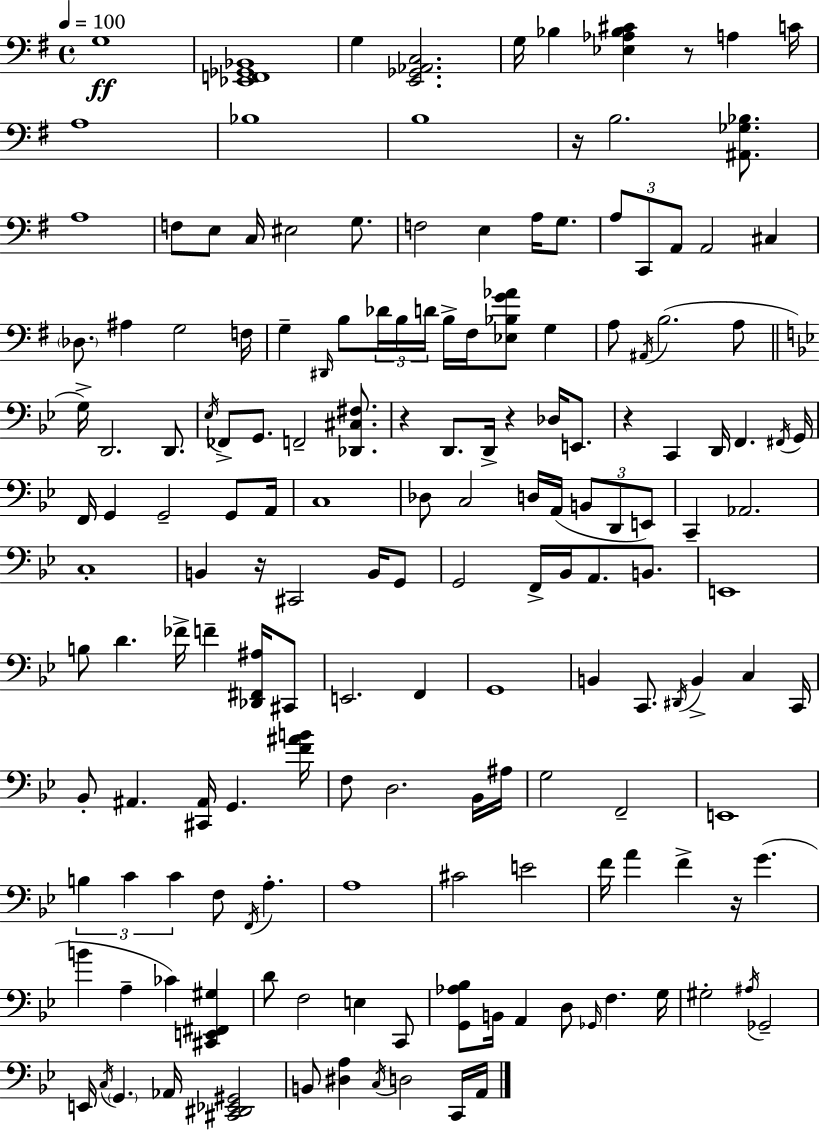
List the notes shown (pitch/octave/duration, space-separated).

G3/w [Eb2,F2,Gb2,Bb2]/w G3/q [E2,Gb2,Ab2,C3]/h. G3/s Bb3/q [Eb3,Ab3,Bb3,C#4]/q R/e A3/q C4/s A3/w Bb3/w B3/w R/s B3/h. [A#2,Gb3,Bb3]/e. A3/w F3/e E3/e C3/s E#3/h G3/e. F3/h E3/q A3/s G3/e. 3(A3/e C2/e A2/e) A2/h C#3/q Db3/e. A#3/q G3/h F3/s G3/q {D#2/s} B3/e 3(Db4/s B3/s D4/s) B3/s F#3/s [Eb3,Bb3,G4,Ab4]/e G3/q A3/e {A#2/s} B3/h. A3/e G3/s D2/h. D2/e. {Eb3/s} Fb2/e G2/e. F2/h [Db2,C#3,F#3]/e. R/q D2/e. D2/s R/q Db3/s E2/e. R/q C2/q D2/s F2/q. {F#2/s} G2/s F2/s G2/q G2/h G2/e A2/s C3/w Db3/e C3/h D3/s A2/s 3(B2/e D2/e E2/e) C2/q Ab2/h. C3/w B2/q R/s C#2/h B2/s G2/e G2/h F2/s Bb2/s A2/e. B2/e. E2/w B3/e D4/q. Fb4/s F4/q [Db2,F#2,A#3]/s C#2/e E2/h. F2/q G2/w B2/q C2/e. {D#2/s} B2/q C3/q C2/s Bb2/e A#2/q. [C#2,A#2]/s G2/q. [F4,A#4,B4]/s F3/e D3/h. Bb2/s A#3/s G3/h F2/h E2/w 3(B3/q C4/q C4/q) F3/e {F2/s} A3/q. A3/w C#4/h E4/h F4/s A4/q F4/q R/s G4/q. B4/q A3/q Cb4/q [C#2,E2,F#2,G#3]/q D4/e F3/h E3/q C2/e [G2,Ab3,Bb3]/e B2/s A2/q D3/e {Gb2/s} F3/q. G3/s G#3/h {A#3/s} Gb2/h E2/s {C3/s} G2/q. Ab2/s [C#2,D#2,Eb2,G#2]/h B2/e [D#3,A3]/q {C3/s} D3/h C2/s A2/s